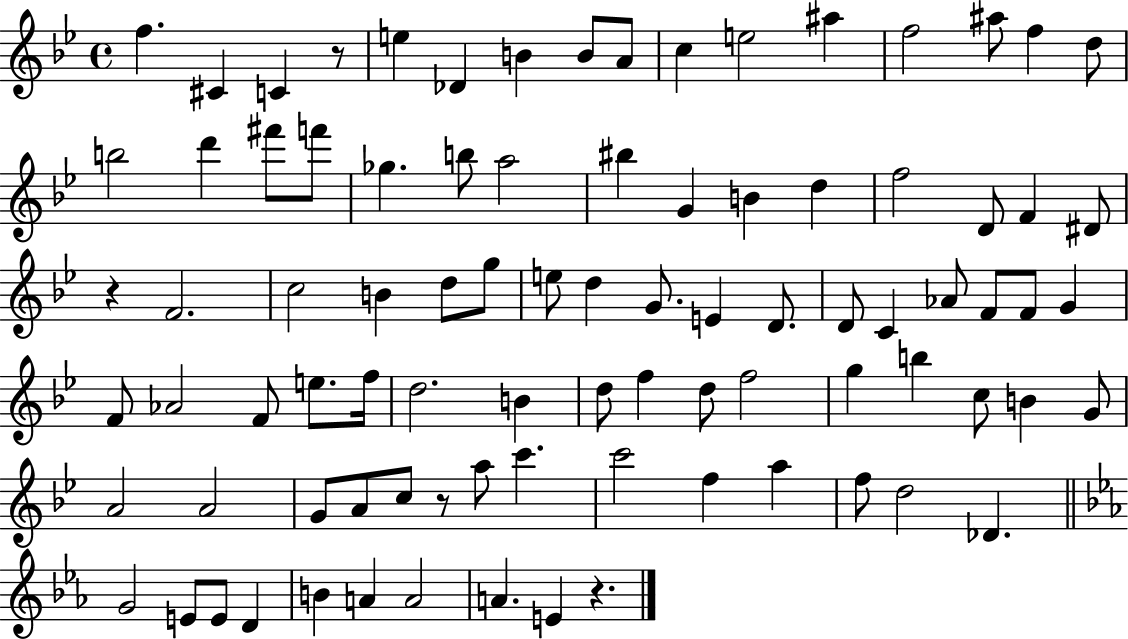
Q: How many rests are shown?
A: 4